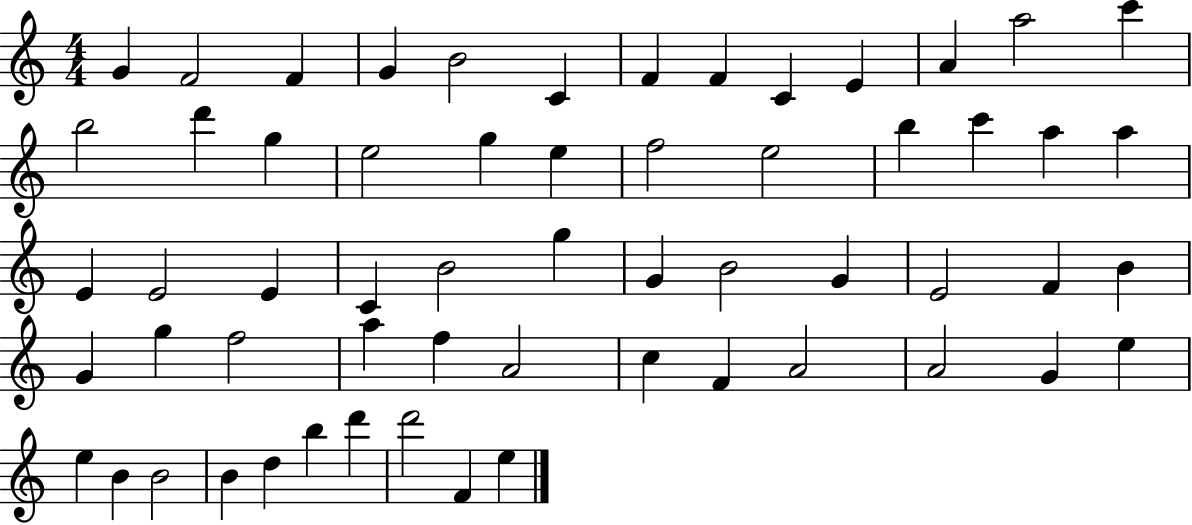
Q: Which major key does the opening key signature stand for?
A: C major